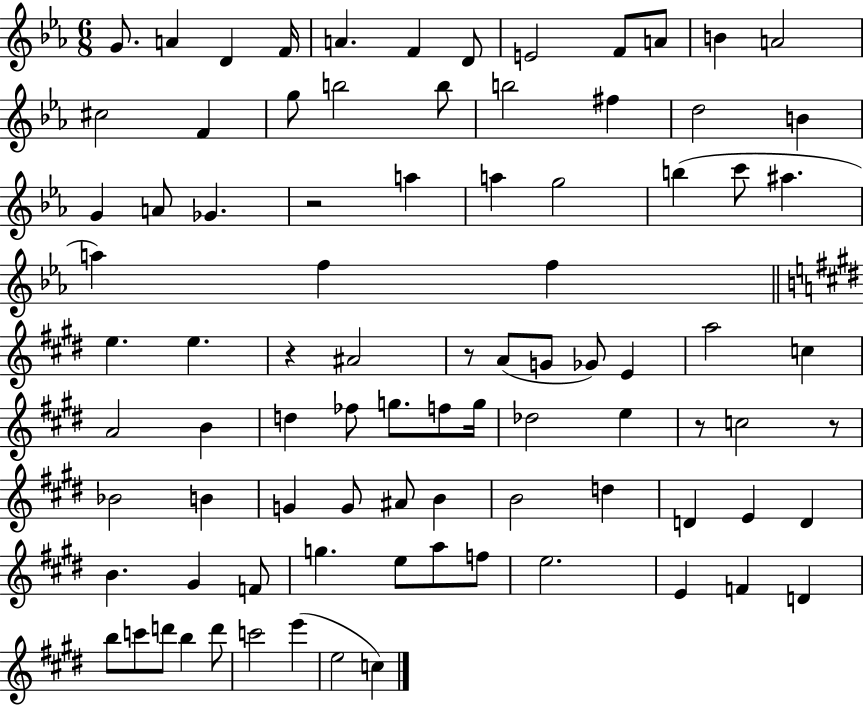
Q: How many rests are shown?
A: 5